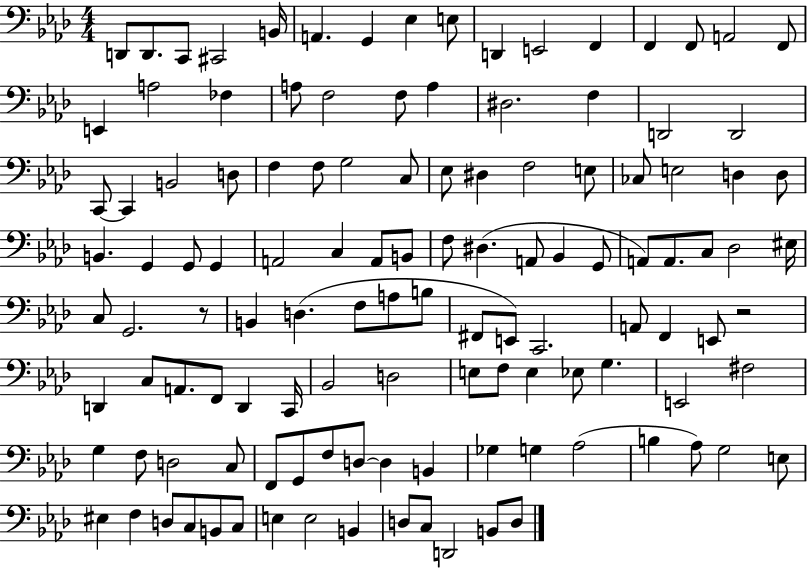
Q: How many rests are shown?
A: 2